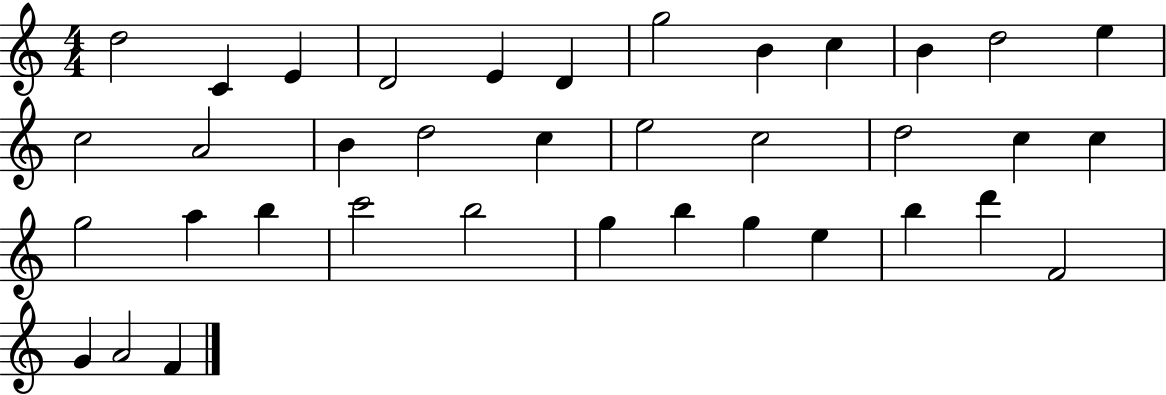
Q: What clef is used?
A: treble